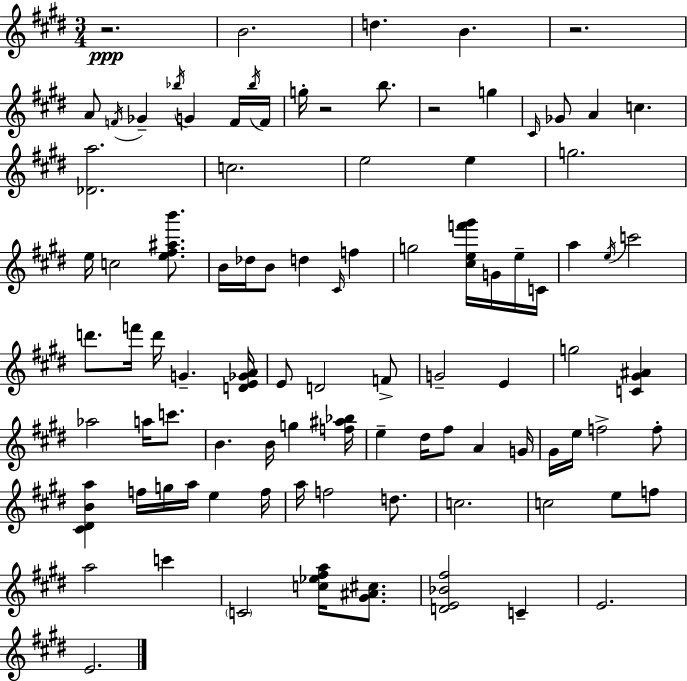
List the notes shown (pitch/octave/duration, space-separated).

R/h. B4/h. D5/q. B4/q. R/h. A4/e {F4/s} Gb4/q {Bb5/s} G4/q F4/s {Bb5/s} F4/s G5/s R/h B5/e. R/h G5/q {C#4/s} Gb4/e A4/q C5/q. [Db4,A5]/h. C5/h. E5/h E5/q G5/h. E5/s C5/h [E5,F#5,A#5,B6]/e. B4/s Db5/s B4/e D5/q {C#4/s} F5/q G5/h [C#5,E5,F6,G#6]/s G4/s E5/s C4/s A5/q {E5/s} C6/h D6/e. F6/s D6/s G4/q. [D4,E4,Gb4,A4]/s E4/e D4/h F4/e G4/h E4/q G5/h [C4,G#4,A#4]/q Ab5/h A5/s C6/e. B4/q. B4/s G5/q [F5,A#5,Bb5]/s E5/q D#5/s F#5/e A4/q G4/s G#4/s E5/s F5/h F5/e [C#4,D#4,B4,A5]/q F5/s G5/s A5/s E5/q F5/s A5/s F5/h D5/e. C5/h. C5/h E5/e F5/e A5/h C6/q C4/h [C5,Eb5,F#5,A5]/s [G#4,A#4,C#5]/e. [D4,E4,Bb4,F#5]/h C4/q E4/h. E4/h.